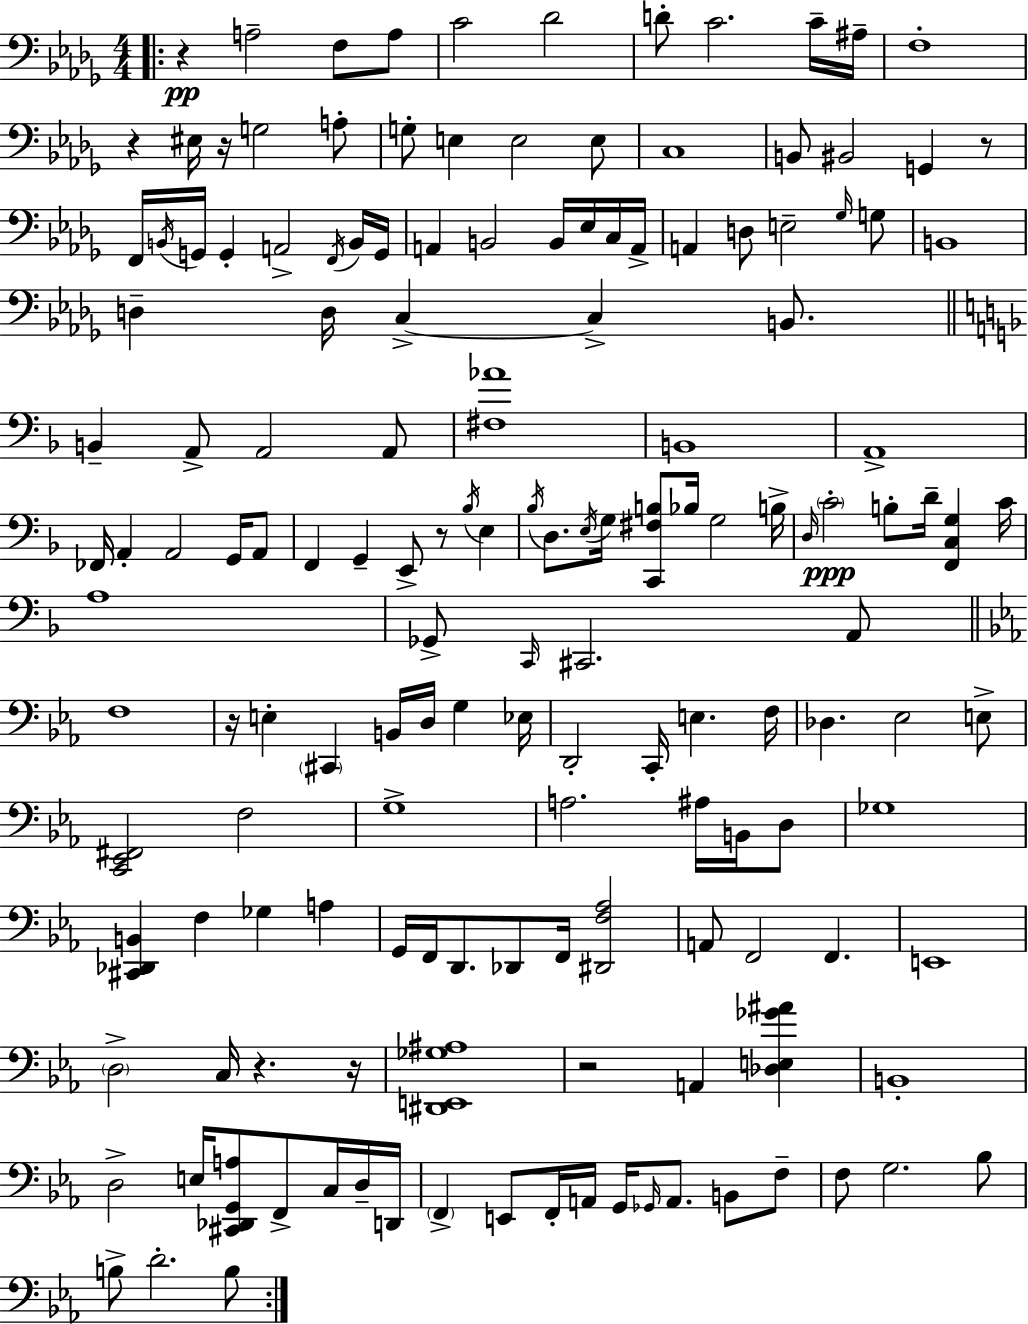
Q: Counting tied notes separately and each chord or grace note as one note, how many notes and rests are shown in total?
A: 155